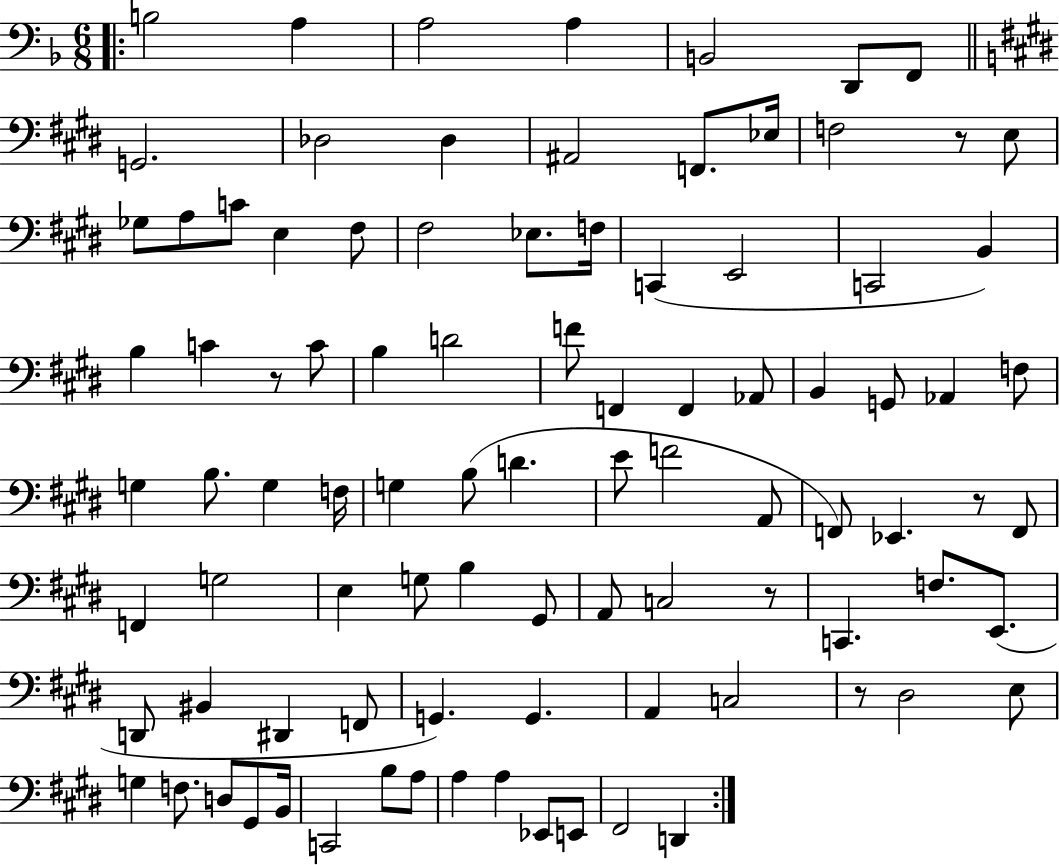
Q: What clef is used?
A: bass